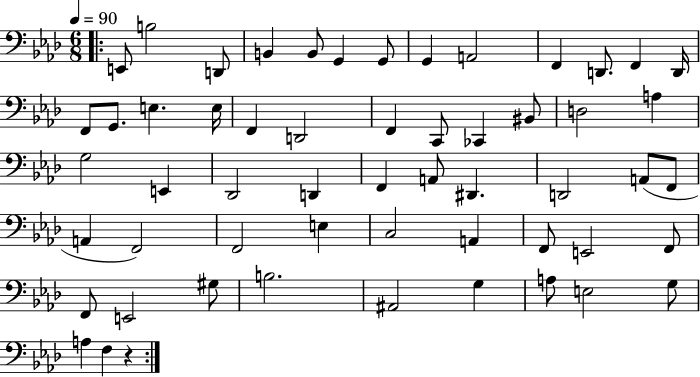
{
  \clef bass
  \numericTimeSignature
  \time 6/8
  \key aes \major
  \tempo 4 = 90
  \repeat volta 2 { \bar ".|:" e,8 b2 d,8 | b,4 b,8 g,4 g,8 | g,4 a,2 | f,4 d,8. f,4 d,16 | \break f,8 g,8. e4. e16 | f,4 d,2 | f,4 c,8 ces,4 bis,8 | d2 a4 | \break g2 e,4 | des,2 d,4 | f,4 a,8 dis,4. | d,2 a,8( f,8 | \break a,4 f,2) | f,2 e4 | c2 a,4 | f,8 e,2 f,8 | \break f,8 e,2 gis8 | b2. | ais,2 g4 | a8 e2 g8 | \break a4 f4 r4 | }
}